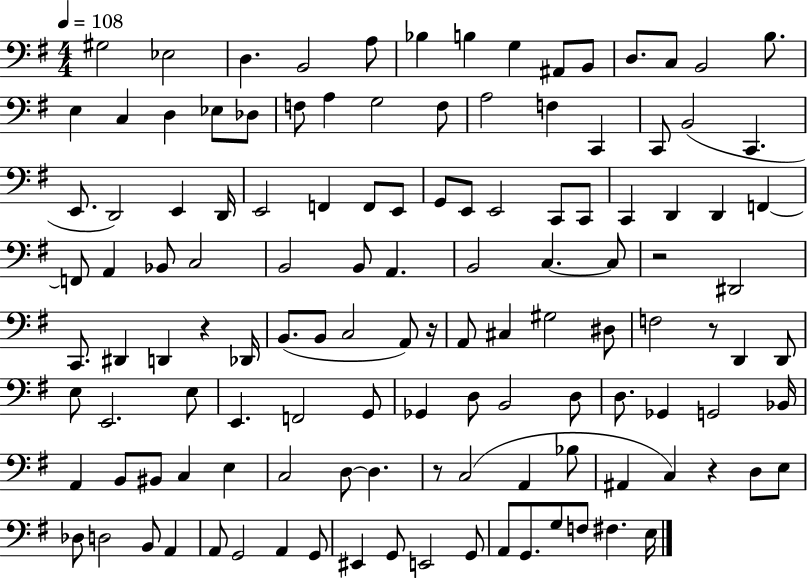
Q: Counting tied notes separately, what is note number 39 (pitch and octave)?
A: E2